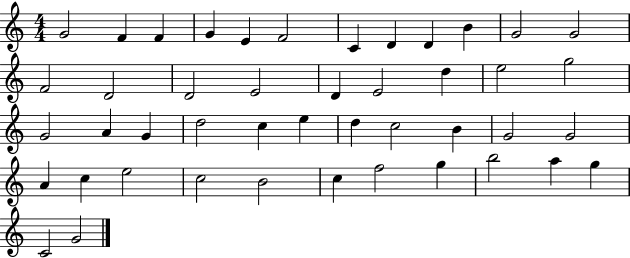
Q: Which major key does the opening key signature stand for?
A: C major